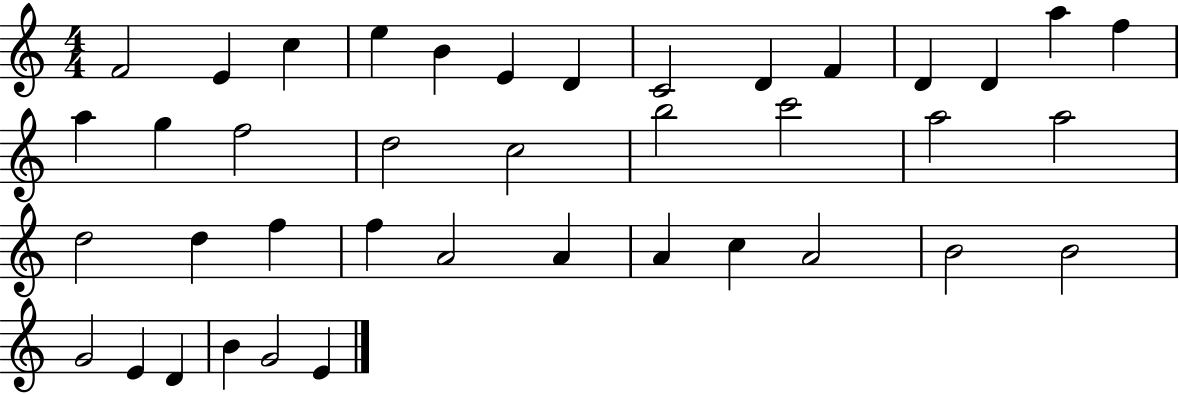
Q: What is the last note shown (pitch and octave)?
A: E4